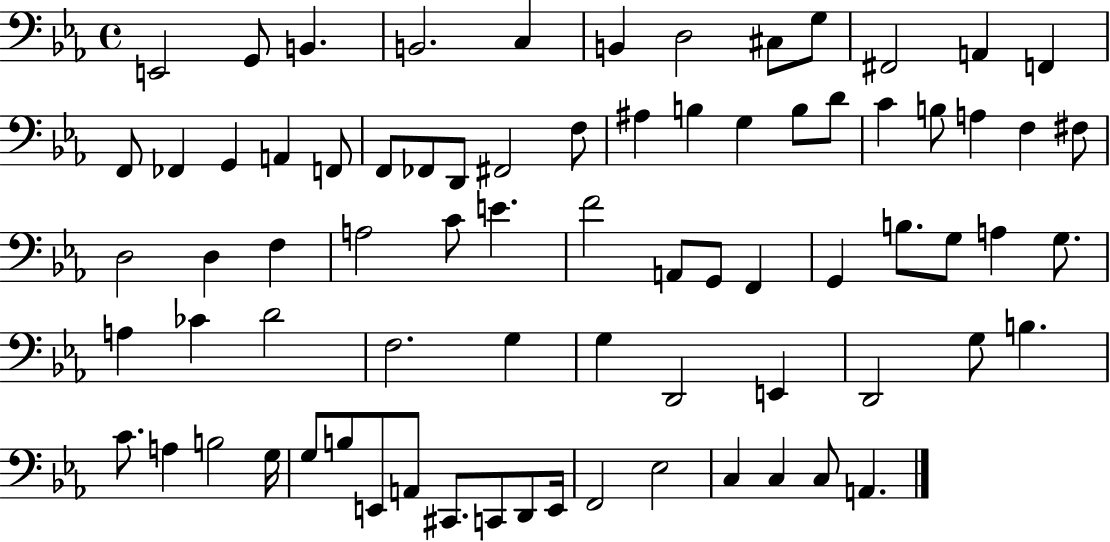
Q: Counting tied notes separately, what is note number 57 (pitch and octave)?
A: G3